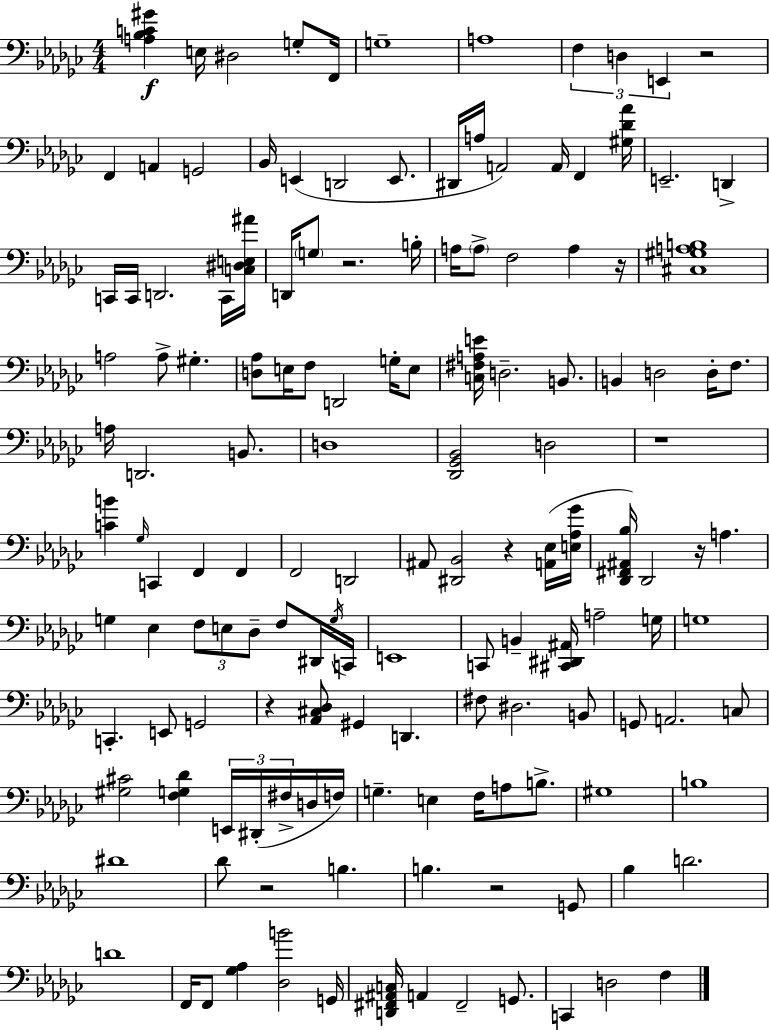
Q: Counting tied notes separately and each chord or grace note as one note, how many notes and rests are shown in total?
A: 145